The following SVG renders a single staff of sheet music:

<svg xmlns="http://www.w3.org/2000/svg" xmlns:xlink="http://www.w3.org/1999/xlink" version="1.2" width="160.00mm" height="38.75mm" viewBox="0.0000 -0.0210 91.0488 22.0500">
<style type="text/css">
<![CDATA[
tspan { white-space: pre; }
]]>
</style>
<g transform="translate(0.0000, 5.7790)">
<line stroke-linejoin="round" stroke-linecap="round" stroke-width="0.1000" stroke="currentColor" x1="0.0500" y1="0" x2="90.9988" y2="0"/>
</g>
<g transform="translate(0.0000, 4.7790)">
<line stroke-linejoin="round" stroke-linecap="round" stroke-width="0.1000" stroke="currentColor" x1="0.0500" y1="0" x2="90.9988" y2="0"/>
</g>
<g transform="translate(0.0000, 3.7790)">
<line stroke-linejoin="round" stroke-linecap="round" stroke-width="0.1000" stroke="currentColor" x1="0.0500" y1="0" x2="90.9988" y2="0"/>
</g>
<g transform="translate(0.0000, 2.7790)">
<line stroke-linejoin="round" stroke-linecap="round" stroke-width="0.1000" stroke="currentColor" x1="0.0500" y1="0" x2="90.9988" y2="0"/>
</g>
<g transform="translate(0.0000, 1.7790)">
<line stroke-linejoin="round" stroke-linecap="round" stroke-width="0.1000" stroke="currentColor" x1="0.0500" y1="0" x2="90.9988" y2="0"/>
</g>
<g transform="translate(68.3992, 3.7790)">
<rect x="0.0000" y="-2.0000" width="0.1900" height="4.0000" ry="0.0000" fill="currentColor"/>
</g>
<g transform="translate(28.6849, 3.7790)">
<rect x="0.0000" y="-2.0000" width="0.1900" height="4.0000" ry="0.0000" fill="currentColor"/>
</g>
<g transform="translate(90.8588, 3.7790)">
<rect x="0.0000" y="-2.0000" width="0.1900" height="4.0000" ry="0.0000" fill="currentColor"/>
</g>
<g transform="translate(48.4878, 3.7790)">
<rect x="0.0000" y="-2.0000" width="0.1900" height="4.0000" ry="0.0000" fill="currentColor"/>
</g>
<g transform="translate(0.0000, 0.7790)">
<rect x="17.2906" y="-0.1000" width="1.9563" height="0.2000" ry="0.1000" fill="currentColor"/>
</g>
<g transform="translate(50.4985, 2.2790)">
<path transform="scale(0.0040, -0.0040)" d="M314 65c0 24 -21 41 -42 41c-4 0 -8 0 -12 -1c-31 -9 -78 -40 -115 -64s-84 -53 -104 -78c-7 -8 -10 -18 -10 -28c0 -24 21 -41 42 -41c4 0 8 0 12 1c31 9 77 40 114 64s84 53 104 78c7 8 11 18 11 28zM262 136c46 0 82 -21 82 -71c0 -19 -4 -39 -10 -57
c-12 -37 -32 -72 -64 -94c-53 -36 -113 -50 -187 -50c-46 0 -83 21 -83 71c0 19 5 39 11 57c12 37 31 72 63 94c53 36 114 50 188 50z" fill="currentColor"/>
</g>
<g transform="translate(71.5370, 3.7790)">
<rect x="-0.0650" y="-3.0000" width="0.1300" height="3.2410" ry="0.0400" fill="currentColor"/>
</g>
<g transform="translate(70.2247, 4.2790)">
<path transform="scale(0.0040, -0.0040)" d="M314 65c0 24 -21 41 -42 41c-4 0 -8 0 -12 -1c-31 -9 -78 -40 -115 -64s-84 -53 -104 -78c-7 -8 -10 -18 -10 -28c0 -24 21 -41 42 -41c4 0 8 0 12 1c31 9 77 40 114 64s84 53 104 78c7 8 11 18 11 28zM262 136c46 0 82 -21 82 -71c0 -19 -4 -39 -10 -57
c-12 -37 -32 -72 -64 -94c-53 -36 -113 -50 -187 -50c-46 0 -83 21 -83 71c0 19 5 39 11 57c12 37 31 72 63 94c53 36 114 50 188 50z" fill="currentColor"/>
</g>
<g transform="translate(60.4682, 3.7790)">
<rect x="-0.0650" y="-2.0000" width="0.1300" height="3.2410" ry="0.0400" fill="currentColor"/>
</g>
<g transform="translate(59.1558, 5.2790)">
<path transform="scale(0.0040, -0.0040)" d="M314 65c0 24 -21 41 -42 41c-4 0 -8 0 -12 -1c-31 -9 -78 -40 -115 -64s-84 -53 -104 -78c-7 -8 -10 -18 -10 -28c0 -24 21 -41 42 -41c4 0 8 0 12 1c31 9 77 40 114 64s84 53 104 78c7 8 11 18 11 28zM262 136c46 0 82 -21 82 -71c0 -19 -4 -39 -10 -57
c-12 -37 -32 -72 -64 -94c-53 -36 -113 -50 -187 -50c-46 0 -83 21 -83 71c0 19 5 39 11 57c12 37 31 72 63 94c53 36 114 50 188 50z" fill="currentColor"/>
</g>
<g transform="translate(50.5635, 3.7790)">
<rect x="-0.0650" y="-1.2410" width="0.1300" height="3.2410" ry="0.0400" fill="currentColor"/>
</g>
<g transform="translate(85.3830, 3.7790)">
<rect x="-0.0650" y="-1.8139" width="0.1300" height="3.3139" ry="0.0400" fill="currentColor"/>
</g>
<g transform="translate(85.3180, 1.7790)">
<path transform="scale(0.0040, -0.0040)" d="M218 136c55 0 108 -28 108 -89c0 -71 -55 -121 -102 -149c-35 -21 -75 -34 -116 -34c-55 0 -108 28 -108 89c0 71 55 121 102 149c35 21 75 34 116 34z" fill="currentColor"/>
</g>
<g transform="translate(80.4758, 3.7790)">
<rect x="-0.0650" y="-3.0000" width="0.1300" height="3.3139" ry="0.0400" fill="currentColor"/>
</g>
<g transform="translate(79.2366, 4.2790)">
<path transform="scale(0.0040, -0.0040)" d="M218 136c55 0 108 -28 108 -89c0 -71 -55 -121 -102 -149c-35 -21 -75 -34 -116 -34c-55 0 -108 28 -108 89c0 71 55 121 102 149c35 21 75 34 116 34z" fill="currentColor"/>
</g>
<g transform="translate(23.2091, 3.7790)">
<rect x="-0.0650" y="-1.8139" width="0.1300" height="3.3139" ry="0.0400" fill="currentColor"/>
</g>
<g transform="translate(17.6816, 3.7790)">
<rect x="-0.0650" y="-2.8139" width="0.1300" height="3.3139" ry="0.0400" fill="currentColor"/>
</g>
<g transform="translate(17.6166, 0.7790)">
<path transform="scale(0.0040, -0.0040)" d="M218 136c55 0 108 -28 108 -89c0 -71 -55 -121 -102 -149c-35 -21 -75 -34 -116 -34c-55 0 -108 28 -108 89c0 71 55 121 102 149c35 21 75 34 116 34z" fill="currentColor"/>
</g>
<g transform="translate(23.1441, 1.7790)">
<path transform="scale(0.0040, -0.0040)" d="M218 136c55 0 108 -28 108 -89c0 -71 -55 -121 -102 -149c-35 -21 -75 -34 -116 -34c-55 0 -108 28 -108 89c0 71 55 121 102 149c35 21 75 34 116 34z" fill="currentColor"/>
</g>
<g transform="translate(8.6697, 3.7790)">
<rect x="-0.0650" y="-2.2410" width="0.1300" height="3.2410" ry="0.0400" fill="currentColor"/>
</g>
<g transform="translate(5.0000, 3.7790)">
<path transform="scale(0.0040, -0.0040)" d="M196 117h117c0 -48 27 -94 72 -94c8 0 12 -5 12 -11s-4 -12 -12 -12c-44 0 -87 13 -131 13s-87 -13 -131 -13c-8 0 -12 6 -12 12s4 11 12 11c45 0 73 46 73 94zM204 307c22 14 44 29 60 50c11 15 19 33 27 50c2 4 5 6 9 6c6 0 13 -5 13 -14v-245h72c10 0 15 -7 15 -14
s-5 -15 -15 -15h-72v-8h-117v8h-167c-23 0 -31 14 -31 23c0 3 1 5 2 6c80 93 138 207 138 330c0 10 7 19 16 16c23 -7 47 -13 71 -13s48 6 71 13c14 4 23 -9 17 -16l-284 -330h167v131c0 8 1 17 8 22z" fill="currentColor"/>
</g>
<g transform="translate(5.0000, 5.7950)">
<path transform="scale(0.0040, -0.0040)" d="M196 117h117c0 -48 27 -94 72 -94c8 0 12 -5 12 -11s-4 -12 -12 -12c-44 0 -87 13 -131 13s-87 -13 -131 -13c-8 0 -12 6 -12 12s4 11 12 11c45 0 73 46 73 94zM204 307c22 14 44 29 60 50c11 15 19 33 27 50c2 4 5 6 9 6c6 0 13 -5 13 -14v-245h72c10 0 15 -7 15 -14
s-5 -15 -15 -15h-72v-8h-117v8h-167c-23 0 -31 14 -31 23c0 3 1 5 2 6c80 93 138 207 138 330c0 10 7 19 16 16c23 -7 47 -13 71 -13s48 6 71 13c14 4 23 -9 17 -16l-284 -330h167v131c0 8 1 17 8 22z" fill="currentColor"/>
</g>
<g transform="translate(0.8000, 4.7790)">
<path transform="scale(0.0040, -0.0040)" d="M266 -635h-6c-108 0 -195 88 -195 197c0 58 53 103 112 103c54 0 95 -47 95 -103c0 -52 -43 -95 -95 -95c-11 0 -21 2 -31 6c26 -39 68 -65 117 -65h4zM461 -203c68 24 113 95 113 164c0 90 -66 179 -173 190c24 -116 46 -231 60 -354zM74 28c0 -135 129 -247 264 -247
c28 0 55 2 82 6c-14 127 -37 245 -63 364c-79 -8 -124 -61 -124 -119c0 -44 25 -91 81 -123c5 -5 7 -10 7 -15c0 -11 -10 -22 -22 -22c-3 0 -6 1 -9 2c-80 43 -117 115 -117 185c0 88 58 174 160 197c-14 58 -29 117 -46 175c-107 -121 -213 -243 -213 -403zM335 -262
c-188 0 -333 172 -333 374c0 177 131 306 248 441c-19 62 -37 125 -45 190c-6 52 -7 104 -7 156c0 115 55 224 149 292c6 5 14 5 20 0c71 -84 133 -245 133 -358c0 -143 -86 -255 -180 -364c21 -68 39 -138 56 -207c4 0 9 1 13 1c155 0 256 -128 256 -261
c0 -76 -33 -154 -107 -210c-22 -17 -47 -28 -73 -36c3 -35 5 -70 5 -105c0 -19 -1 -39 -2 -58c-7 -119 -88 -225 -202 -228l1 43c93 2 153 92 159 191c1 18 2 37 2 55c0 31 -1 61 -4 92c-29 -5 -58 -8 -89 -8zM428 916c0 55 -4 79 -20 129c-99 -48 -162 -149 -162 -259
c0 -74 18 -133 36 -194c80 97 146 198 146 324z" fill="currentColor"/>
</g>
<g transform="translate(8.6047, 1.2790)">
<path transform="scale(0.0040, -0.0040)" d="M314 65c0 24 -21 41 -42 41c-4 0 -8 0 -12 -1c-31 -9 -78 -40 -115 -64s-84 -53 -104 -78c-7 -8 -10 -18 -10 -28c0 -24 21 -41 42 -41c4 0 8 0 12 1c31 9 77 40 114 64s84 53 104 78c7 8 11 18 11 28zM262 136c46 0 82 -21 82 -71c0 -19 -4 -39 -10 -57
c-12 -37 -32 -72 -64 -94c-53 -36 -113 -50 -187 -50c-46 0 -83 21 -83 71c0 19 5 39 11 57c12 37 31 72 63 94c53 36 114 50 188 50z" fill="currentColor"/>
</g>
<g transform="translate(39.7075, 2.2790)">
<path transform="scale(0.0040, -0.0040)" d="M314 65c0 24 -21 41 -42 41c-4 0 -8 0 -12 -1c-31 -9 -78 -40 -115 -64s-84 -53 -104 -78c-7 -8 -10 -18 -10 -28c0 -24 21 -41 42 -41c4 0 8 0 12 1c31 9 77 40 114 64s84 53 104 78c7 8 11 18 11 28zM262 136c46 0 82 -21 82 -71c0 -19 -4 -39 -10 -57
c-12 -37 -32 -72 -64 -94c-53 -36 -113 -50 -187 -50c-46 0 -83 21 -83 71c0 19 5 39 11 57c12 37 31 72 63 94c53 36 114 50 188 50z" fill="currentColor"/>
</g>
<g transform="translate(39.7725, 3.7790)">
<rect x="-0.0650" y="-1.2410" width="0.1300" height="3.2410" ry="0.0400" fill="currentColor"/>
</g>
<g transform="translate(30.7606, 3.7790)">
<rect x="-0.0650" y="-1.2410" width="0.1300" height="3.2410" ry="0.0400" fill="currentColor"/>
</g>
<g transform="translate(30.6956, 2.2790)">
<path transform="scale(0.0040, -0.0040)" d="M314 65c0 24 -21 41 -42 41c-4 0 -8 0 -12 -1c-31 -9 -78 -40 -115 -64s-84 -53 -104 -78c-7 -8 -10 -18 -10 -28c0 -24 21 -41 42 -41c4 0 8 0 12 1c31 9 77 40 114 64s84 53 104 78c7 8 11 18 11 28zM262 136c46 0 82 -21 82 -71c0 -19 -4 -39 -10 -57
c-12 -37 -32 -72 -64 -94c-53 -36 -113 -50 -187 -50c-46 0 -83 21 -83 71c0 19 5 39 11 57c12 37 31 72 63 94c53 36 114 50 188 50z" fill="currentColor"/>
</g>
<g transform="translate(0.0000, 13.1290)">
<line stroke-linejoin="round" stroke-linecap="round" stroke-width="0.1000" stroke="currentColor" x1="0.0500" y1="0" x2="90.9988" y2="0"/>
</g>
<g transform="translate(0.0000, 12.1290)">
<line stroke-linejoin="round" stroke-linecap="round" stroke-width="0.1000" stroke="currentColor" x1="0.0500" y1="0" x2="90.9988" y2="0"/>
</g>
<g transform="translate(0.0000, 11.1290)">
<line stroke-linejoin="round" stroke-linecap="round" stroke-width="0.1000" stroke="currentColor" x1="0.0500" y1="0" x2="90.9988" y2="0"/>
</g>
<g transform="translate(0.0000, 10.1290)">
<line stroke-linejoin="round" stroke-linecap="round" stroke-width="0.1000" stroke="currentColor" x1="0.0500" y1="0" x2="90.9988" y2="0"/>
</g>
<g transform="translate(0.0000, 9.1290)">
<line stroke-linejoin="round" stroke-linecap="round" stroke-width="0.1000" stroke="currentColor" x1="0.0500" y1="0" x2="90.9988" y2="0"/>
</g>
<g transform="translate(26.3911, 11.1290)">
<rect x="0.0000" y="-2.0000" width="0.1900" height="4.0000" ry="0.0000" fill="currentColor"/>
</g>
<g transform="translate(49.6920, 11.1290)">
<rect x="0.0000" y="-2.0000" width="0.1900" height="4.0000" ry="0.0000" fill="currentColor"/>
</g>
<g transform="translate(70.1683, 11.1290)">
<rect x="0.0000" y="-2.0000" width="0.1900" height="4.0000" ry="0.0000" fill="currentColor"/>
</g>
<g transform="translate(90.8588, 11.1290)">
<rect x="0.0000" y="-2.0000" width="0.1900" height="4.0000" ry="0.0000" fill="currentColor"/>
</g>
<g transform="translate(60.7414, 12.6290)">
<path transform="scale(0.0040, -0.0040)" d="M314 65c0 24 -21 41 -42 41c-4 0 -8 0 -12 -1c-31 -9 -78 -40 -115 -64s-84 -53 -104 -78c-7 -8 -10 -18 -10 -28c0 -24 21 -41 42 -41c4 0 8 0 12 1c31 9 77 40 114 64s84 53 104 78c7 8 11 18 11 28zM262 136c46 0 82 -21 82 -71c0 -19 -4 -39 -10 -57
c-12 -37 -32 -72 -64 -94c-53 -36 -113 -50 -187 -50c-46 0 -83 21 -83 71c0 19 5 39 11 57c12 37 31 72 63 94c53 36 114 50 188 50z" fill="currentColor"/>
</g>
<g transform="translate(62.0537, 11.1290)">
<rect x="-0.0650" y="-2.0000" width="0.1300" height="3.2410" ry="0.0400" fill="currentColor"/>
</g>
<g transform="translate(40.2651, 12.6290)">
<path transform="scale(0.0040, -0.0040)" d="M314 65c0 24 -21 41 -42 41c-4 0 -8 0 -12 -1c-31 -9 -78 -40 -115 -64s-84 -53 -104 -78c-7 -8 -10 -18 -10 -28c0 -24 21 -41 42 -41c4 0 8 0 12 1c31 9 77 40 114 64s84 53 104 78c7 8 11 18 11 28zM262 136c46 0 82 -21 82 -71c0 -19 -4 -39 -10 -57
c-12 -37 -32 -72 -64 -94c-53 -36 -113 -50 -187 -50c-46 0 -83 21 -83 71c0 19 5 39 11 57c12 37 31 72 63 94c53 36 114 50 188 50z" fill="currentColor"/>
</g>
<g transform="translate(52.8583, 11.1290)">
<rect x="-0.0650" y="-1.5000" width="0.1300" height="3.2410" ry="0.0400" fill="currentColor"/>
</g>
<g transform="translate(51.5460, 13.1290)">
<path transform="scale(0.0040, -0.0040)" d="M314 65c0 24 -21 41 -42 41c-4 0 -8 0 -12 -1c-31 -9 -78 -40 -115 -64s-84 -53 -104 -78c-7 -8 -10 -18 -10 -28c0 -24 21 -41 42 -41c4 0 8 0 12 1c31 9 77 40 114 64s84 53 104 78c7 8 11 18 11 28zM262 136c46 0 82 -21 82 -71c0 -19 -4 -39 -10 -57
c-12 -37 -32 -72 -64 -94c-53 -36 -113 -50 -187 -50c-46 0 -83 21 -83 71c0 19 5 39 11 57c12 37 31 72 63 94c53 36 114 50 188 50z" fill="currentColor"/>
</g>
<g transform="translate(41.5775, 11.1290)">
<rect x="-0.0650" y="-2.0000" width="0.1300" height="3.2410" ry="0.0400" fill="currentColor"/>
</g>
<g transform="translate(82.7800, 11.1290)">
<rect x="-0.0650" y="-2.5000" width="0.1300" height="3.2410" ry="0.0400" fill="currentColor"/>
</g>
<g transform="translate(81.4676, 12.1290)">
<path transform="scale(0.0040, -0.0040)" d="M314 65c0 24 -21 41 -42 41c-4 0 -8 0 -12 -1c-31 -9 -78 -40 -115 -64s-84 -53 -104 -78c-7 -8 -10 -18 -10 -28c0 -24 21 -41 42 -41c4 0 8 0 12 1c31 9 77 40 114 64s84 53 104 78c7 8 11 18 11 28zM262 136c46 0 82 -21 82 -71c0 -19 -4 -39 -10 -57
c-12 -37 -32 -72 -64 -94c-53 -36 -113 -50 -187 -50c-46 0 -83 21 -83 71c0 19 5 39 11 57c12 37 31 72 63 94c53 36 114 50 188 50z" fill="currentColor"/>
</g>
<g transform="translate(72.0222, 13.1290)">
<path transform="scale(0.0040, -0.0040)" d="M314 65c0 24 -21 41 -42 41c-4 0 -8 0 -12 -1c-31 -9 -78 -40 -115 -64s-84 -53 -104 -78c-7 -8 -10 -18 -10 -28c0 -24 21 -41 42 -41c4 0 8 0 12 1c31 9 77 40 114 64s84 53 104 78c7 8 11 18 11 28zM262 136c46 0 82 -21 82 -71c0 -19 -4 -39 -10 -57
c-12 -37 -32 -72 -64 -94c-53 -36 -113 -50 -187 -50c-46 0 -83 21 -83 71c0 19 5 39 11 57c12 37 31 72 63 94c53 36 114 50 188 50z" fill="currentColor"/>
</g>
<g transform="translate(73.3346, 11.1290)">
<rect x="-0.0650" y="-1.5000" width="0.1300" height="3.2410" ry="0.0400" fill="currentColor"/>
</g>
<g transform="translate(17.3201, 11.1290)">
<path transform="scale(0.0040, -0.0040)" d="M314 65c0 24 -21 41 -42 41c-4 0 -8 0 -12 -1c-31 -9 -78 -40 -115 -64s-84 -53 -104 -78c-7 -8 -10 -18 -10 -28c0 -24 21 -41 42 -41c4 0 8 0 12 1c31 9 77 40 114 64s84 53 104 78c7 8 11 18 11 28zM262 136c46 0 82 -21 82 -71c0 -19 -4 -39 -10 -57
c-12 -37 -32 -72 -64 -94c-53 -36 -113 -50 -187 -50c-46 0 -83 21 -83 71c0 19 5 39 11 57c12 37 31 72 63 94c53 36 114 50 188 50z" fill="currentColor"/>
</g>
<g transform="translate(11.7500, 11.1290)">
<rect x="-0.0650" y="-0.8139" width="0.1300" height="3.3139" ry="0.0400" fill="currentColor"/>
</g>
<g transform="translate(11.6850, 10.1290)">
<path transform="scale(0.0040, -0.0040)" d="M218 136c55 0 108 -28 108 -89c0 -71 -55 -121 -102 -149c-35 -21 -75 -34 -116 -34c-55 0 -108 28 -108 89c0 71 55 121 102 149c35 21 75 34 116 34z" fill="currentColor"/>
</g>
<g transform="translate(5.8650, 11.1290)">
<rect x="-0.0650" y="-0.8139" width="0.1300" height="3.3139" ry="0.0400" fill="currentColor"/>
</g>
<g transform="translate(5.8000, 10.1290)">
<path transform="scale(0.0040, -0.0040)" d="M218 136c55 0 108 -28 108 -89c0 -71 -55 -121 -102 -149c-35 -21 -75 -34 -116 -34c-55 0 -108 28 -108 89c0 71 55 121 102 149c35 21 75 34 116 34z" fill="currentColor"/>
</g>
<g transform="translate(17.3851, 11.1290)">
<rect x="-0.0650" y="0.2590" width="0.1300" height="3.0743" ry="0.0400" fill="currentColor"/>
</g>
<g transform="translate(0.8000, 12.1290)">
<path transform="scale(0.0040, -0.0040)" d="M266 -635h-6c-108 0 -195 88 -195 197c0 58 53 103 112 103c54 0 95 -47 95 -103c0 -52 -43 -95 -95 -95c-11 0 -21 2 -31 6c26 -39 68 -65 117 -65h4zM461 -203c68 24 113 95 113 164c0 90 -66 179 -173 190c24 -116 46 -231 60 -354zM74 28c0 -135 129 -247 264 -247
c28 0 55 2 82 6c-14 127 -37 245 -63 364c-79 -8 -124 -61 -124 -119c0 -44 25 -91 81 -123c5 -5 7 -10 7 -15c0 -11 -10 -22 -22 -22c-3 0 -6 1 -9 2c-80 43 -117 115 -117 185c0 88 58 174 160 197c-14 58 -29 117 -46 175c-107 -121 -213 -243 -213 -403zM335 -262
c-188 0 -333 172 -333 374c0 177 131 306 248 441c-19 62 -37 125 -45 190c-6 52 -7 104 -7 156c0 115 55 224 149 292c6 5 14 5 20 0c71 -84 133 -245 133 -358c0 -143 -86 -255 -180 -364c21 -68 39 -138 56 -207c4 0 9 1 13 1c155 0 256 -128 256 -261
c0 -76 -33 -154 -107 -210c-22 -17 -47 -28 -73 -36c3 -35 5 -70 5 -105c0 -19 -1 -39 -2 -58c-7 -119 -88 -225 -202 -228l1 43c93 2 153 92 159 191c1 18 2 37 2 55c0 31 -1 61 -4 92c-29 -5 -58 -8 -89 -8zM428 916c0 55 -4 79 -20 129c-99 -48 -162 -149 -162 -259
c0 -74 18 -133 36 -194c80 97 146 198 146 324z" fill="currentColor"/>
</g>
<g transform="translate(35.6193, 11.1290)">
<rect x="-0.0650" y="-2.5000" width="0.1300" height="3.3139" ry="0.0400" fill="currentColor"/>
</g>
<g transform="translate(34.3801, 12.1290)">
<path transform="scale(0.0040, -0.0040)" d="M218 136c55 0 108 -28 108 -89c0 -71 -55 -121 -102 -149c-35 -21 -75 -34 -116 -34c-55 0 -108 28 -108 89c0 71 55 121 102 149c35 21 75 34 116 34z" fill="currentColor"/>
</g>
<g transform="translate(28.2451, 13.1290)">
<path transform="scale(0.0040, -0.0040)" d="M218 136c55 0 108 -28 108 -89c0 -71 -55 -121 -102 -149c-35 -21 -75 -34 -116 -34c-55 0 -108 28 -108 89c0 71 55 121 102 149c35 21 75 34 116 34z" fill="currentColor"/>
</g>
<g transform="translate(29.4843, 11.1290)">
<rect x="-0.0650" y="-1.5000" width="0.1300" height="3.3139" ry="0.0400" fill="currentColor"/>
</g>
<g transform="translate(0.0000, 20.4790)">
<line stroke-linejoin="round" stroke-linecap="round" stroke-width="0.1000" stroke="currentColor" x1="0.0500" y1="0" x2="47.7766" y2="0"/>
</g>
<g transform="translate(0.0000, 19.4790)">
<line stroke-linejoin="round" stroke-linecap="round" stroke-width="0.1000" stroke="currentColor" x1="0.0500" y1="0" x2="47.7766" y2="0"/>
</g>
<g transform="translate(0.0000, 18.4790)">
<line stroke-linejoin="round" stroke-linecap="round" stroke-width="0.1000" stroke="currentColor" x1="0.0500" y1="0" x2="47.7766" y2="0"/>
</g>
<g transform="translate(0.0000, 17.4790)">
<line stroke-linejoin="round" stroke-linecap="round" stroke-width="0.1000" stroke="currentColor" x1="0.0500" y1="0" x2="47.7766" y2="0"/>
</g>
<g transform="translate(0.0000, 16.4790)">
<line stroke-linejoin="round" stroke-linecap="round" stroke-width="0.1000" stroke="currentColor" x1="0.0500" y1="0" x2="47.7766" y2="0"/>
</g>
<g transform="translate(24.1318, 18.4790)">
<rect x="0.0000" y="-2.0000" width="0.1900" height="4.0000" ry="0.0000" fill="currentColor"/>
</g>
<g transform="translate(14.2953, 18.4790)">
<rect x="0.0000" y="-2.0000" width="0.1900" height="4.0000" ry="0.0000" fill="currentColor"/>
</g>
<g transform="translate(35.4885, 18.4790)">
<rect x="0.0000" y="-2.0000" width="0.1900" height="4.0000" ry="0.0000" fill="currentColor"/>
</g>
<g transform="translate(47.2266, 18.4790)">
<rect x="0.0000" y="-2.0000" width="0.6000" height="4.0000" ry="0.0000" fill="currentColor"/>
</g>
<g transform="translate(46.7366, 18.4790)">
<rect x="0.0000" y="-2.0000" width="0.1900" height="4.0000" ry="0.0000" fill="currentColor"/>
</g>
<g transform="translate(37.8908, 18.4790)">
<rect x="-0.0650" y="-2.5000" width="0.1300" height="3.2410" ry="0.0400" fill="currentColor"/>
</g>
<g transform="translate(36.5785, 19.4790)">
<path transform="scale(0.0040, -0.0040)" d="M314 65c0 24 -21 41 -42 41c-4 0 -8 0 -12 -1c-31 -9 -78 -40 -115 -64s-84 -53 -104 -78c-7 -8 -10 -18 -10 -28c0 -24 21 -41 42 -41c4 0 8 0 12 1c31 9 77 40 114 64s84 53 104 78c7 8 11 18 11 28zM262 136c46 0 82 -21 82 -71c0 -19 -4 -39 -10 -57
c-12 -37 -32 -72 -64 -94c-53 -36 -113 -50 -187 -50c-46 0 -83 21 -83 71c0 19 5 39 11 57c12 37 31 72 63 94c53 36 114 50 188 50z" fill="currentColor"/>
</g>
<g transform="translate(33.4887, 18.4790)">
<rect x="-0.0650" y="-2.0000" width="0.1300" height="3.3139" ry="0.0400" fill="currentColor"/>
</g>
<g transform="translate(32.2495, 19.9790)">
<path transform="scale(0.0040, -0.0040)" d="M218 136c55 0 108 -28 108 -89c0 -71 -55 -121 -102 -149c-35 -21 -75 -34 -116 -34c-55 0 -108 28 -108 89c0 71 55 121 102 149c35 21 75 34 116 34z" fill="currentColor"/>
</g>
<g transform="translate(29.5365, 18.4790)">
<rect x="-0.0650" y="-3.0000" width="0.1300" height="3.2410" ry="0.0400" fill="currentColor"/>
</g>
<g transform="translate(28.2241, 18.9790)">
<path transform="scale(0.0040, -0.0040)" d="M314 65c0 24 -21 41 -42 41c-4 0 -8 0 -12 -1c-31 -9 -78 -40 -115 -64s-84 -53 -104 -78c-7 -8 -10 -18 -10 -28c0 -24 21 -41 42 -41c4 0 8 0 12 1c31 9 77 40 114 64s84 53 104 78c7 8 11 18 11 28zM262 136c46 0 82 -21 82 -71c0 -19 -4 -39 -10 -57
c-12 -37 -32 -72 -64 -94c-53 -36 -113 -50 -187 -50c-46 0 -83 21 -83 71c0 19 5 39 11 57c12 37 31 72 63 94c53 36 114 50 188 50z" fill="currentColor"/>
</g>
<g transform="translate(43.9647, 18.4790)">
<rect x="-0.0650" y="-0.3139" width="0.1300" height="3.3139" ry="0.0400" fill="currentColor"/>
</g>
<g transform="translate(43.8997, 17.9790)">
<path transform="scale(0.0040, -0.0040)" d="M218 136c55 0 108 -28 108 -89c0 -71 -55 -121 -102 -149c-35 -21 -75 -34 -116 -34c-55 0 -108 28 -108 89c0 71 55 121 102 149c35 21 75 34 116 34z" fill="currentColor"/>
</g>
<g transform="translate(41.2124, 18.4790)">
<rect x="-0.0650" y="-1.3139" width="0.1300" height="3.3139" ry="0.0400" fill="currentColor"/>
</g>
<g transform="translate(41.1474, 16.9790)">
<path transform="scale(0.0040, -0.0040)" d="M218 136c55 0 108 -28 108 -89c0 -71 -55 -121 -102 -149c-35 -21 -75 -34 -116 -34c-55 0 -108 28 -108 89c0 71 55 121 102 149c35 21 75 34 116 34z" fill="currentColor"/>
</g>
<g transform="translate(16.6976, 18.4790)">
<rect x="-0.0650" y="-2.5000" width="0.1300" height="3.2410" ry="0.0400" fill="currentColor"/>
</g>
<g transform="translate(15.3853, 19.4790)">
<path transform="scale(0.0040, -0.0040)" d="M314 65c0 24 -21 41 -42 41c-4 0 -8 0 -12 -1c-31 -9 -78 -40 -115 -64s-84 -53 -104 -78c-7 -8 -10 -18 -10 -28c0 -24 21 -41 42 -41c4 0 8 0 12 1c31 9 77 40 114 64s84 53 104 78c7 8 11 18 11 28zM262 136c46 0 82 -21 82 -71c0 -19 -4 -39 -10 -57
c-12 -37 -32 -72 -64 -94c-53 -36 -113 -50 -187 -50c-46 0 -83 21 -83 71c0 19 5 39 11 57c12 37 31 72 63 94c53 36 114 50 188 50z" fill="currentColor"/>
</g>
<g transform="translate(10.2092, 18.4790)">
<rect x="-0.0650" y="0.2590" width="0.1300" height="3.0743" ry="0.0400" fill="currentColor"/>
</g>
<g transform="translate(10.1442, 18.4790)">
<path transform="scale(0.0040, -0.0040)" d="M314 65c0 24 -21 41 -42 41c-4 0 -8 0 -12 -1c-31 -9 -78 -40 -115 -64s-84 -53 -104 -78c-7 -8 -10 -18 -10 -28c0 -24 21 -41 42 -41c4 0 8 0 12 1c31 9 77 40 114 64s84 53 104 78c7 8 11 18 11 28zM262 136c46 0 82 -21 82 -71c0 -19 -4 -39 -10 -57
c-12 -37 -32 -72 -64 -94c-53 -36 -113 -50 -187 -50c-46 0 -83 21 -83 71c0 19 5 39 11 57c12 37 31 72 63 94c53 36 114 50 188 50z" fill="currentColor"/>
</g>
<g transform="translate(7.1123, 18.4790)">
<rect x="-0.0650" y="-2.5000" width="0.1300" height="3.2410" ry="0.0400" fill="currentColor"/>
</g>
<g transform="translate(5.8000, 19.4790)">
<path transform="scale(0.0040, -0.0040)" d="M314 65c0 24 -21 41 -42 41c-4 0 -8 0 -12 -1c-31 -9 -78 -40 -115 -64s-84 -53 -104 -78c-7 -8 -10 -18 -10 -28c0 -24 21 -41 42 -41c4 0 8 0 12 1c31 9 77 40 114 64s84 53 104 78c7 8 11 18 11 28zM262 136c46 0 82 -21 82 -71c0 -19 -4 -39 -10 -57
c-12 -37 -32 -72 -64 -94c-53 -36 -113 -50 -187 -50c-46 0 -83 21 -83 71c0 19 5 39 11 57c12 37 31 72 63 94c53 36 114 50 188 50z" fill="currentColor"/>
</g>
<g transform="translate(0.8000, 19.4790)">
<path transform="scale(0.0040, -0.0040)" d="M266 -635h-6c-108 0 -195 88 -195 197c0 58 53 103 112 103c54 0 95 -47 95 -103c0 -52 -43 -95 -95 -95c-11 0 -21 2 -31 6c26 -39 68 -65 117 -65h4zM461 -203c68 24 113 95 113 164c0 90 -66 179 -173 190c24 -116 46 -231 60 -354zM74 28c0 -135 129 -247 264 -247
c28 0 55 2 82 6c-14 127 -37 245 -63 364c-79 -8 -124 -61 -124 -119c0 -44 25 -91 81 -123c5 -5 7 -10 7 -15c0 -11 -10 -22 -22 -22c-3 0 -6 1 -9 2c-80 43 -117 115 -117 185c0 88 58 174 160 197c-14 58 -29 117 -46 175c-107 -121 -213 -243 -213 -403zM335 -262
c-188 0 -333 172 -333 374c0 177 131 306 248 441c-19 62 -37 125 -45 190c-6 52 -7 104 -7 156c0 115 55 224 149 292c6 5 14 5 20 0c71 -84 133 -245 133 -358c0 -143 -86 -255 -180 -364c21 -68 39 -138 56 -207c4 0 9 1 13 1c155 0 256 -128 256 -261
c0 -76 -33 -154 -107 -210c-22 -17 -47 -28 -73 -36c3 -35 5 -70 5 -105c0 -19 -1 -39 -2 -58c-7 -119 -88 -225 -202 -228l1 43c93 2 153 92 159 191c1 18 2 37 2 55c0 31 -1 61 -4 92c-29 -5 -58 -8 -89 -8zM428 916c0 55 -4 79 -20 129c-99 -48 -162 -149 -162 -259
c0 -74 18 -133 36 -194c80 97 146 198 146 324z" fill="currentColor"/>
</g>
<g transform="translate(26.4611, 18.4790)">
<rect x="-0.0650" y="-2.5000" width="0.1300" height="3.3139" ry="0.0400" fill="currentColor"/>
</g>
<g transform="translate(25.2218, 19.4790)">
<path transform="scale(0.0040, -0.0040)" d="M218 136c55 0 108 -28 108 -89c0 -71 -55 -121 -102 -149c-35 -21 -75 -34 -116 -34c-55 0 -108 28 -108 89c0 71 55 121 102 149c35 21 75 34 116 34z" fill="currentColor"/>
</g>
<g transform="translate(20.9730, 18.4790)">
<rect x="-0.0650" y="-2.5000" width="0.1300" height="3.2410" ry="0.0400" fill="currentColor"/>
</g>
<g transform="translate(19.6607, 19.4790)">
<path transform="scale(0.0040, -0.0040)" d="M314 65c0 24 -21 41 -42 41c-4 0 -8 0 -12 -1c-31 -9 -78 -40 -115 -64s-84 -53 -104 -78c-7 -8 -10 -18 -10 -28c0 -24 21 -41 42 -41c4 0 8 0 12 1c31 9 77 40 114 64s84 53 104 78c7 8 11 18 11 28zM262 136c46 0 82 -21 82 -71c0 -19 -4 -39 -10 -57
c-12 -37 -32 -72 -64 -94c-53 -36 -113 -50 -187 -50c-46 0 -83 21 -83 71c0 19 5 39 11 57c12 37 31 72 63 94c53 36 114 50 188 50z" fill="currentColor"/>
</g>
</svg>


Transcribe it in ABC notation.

X:1
T:
M:4/4
L:1/8
K:C
g4 a2 f2 | e4 e4 | e4 F4 | A4 A2 f2 |
d2 d2 B4 | E2 G2 F4 | E4 F4 | E4 G4 |
G4 B4 | G4 G4 | G2 A4 F2 | G4 e2 c2 |]